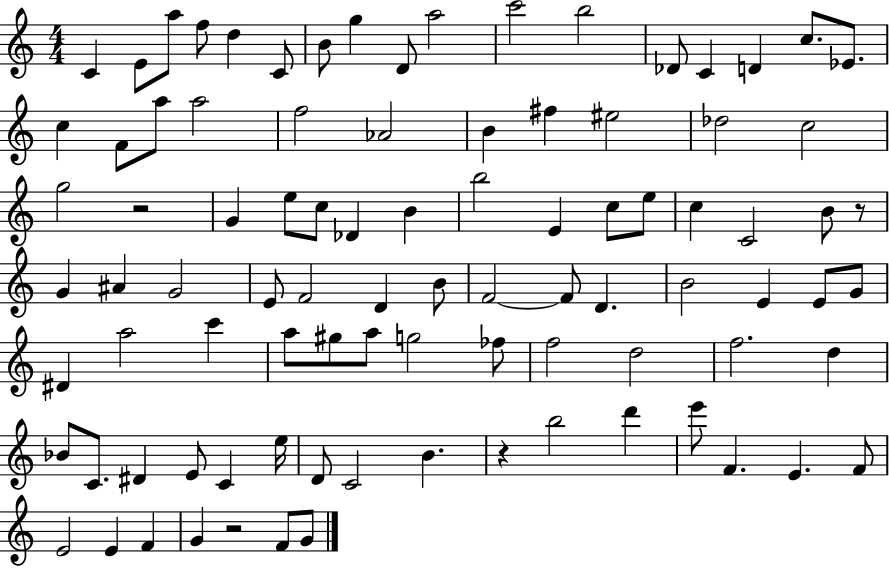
C4/q E4/e A5/e F5/e D5/q C4/e B4/e G5/q D4/e A5/h C6/h B5/h Db4/e C4/q D4/q C5/e. Eb4/e. C5/q F4/e A5/e A5/h F5/h Ab4/h B4/q F#5/q E#5/h Db5/h C5/h G5/h R/h G4/q E5/e C5/e Db4/q B4/q B5/h E4/q C5/e E5/e C5/q C4/h B4/e R/e G4/q A#4/q G4/h E4/e F4/h D4/q B4/e F4/h F4/e D4/q. B4/h E4/q E4/e G4/e D#4/q A5/h C6/q A5/e G#5/e A5/e G5/h Fb5/e F5/h D5/h F5/h. D5/q Bb4/e C4/e. D#4/q E4/e C4/q E5/s D4/e C4/h B4/q. R/q B5/h D6/q E6/e F4/q. E4/q. F4/e E4/h E4/q F4/q G4/q R/h F4/e G4/e